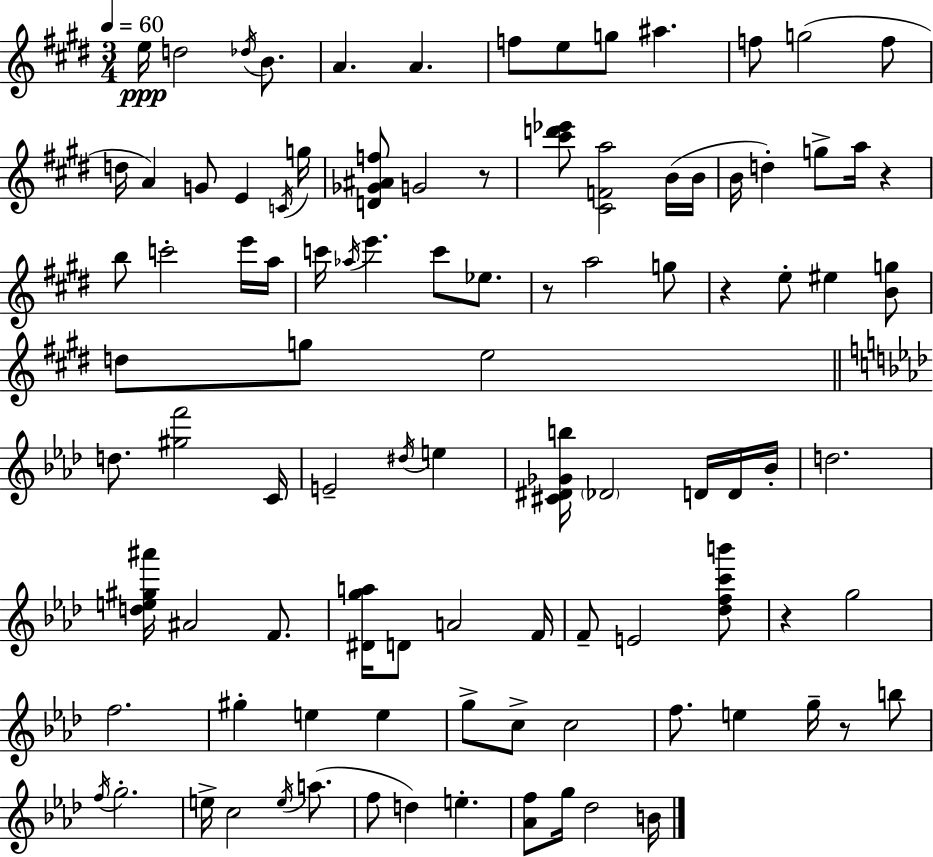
{
  \clef treble
  \numericTimeSignature
  \time 3/4
  \key e \major
  \tempo 4 = 60
  e''16\ppp d''2 \acciaccatura { des''16 } b'8. | a'4. a'4. | f''8 e''8 g''8 ais''4. | f''8 g''2( f''8 | \break d''16 a'4) g'8 e'4 \acciaccatura { c'16 } g''16 | <d' ges' ais' f''>8 g'2 r8 | <cis''' d''' ees'''>8 <cis' f' a''>2 b'16( b'16 | b'16 d''4-.) g''8-> a''16 r4 | \break b''8 c'''2-. e'''16 a''16 | c'''16 \acciaccatura { aes''16 } e'''4. c'''8 ees''8. | r8 a''2 g''8 | r4 e''8-. eis''4 <b' g''>8 | \break d''8 g''8 e''2 | \bar "||" \break \key f \minor d''8. <gis'' f'''>2 c'16 | e'2-- \acciaccatura { dis''16 } e''4 | <cis' dis' ges' b''>16 \parenthesize des'2 d'16 d'16 bes'16-. | d''2. | \break <d'' e'' gis'' ais'''>16 ais'2 f'8. | <dis' g'' a''>16 d'8 a'2 f'16 | f'8-- e'2 <des'' f'' c''' b'''>8 | r4 g''2 | \break f''2. | gis''4-. e''4 e''4 | g''8-> c''8-> c''2 | f''8. e''4 g''16-- r8 b''8 | \break \acciaccatura { f''16 } g''2.-. | e''16-> c''2 \acciaccatura { e''16 }( a''8. | f''8 d''4) e''4.-. | <aes' f''>8 g''16 des''2 b'16 | \break \bar "|."
}